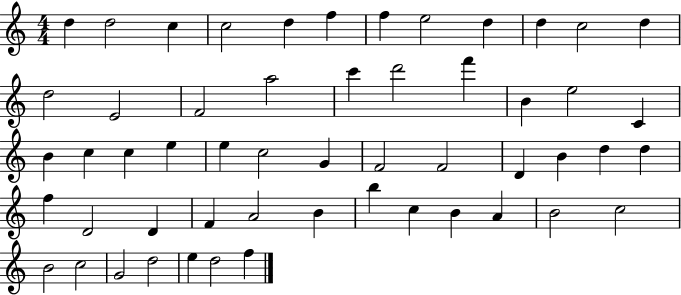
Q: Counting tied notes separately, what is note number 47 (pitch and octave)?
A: C5